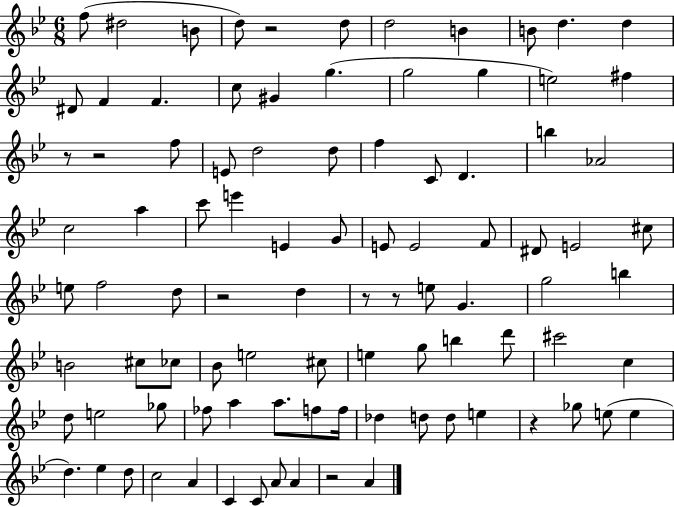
{
  \clef treble
  \numericTimeSignature
  \time 6/8
  \key bes \major
  f''8( dis''2 b'8 | d''8) r2 d''8 | d''2 b'4 | b'8 d''4. d''4 | \break dis'8 f'4 f'4. | c''8 gis'4 g''4.( | g''2 g''4 | e''2) fis''4 | \break r8 r2 f''8 | e'8 d''2 d''8 | f''4 c'8 d'4. | b''4 aes'2 | \break c''2 a''4 | c'''8 e'''4 e'4 g'8 | e'8 e'2 f'8 | dis'8 e'2 cis''8 | \break e''8 f''2 d''8 | r2 d''4 | r8 r8 e''8 g'4. | g''2 b''4 | \break b'2 cis''8 ces''8 | bes'8 e''2 cis''8 | e''4 g''8 b''4 d'''8 | cis'''2 c''4 | \break d''8 e''2 ges''8 | fes''8 a''4 a''8. f''8 f''16 | des''4 d''8 d''8 e''4 | r4 ges''8 e''8( e''4 | \break d''4.) ees''4 d''8 | c''2 a'4 | c'4 c'8 a'8 a'4 | r2 a'4 | \break \bar "|."
}